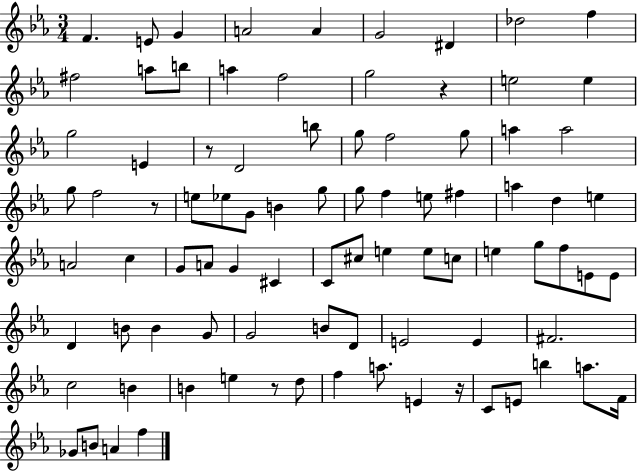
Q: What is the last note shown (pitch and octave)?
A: F5